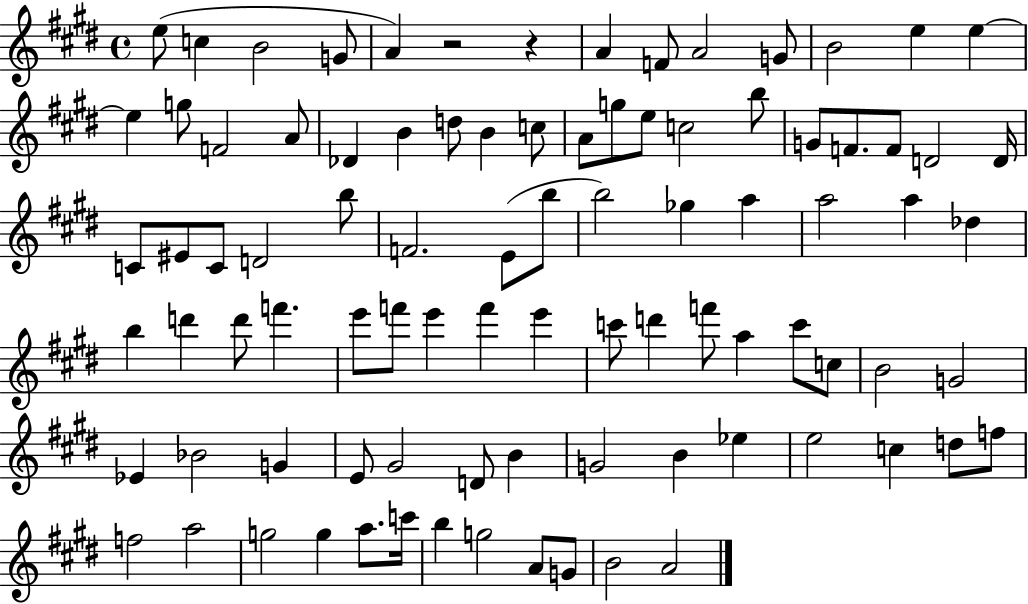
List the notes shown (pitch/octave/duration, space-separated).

E5/e C5/q B4/h G4/e A4/q R/h R/q A4/q F4/e A4/h G4/e B4/h E5/q E5/q E5/q G5/e F4/h A4/e Db4/q B4/q D5/e B4/q C5/e A4/e G5/e E5/e C5/h B5/e G4/e F4/e. F4/e D4/h D4/s C4/e E#4/e C4/e D4/h B5/e F4/h. E4/e B5/e B5/h Gb5/q A5/q A5/h A5/q Db5/q B5/q D6/q D6/e F6/q. E6/e F6/e E6/q F6/q E6/q C6/e D6/q F6/e A5/q C6/e C5/e B4/h G4/h Eb4/q Bb4/h G4/q E4/e G#4/h D4/e B4/q G4/h B4/q Eb5/q E5/h C5/q D5/e F5/e F5/h A5/h G5/h G5/q A5/e. C6/s B5/q G5/h A4/e G4/e B4/h A4/h